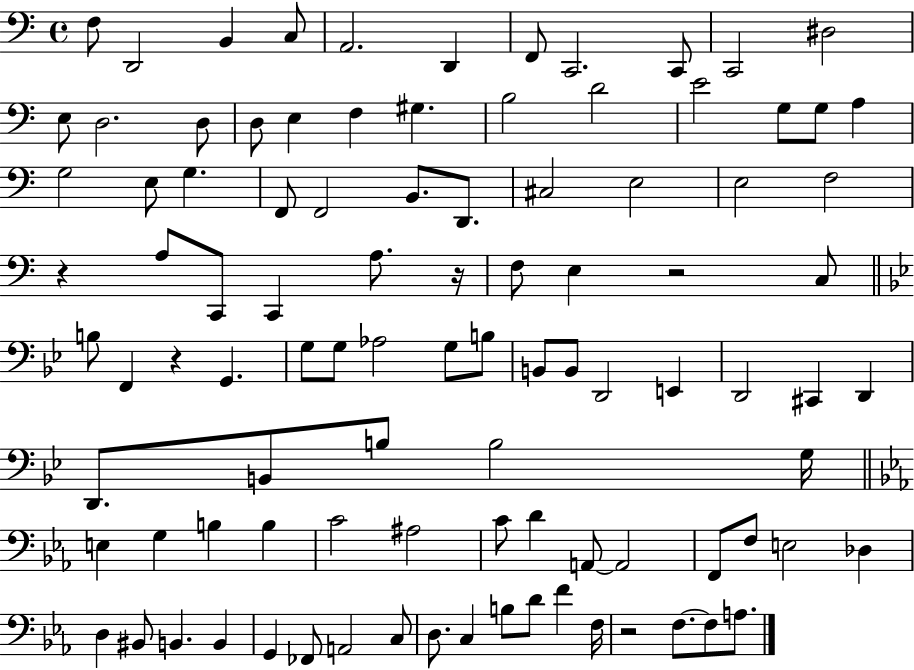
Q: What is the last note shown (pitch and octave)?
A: A3